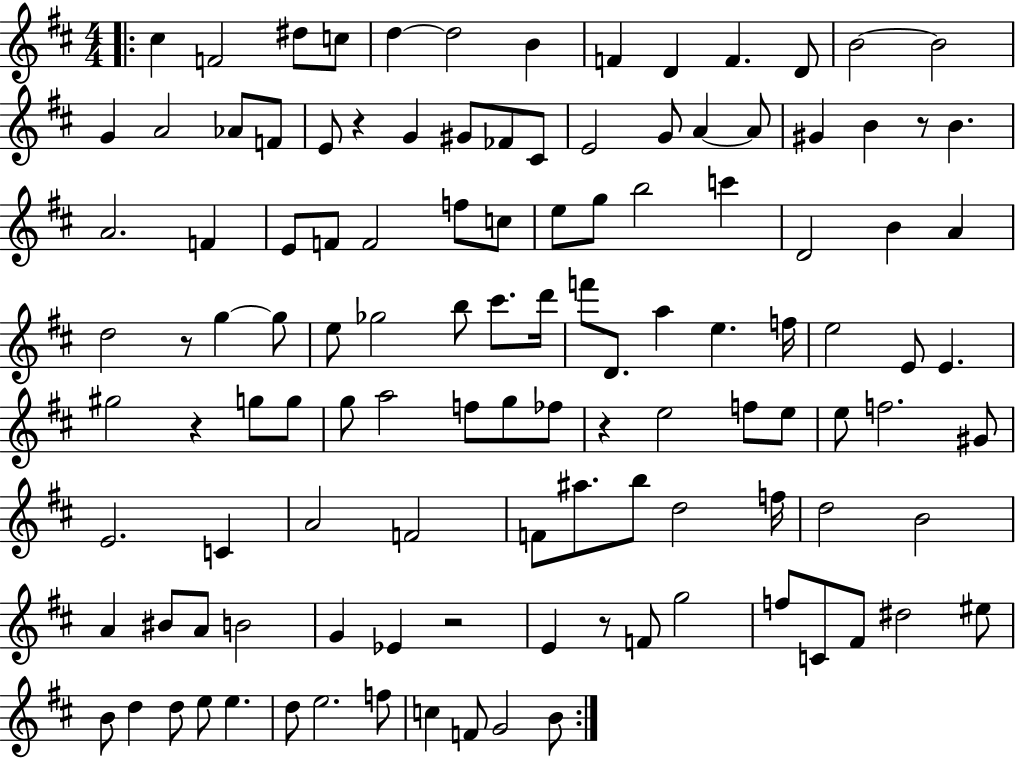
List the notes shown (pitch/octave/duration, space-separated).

C#5/q F4/h D#5/e C5/e D5/q D5/h B4/q F4/q D4/q F4/q. D4/e B4/h B4/h G4/q A4/h Ab4/e F4/e E4/e R/q G4/q G#4/e Fb4/e C#4/e E4/h G4/e A4/q A4/e G#4/q B4/q R/e B4/q. A4/h. F4/q E4/e F4/e F4/h F5/e C5/e E5/e G5/e B5/h C6/q D4/h B4/q A4/q D5/h R/e G5/q G5/e E5/e Gb5/h B5/e C#6/e. D6/s F6/e D4/e. A5/q E5/q. F5/s E5/h E4/e E4/q. G#5/h R/q G5/e G5/e G5/e A5/h F5/e G5/e Fb5/e R/q E5/h F5/e E5/e E5/e F5/h. G#4/e E4/h. C4/q A4/h F4/h F4/e A#5/e. B5/e D5/h F5/s D5/h B4/h A4/q B#4/e A4/e B4/h G4/q Eb4/q R/h E4/q R/e F4/e G5/h F5/e C4/e F#4/e D#5/h E#5/e B4/e D5/q D5/e E5/e E5/q. D5/e E5/h. F5/e C5/q F4/e G4/h B4/e